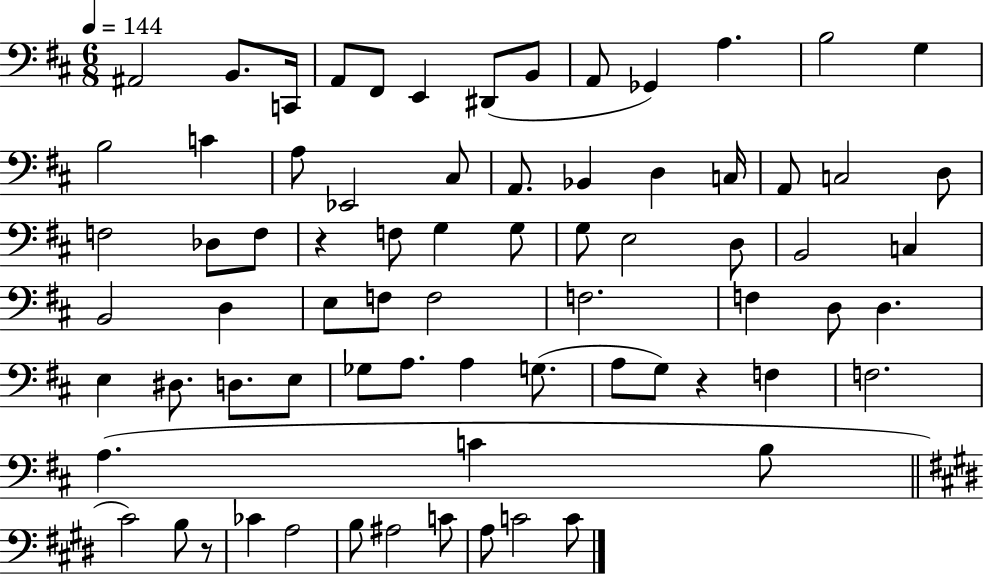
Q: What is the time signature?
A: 6/8